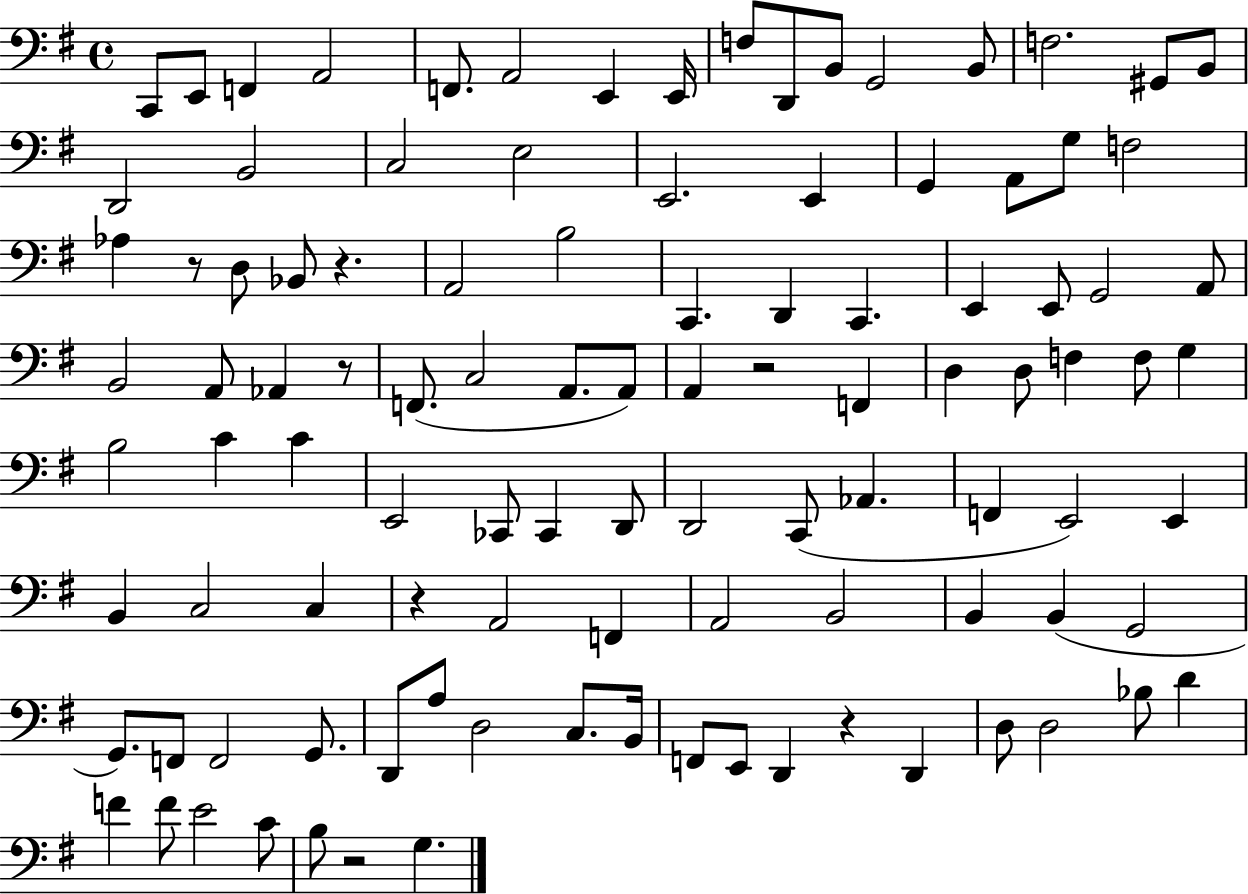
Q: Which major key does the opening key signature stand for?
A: G major